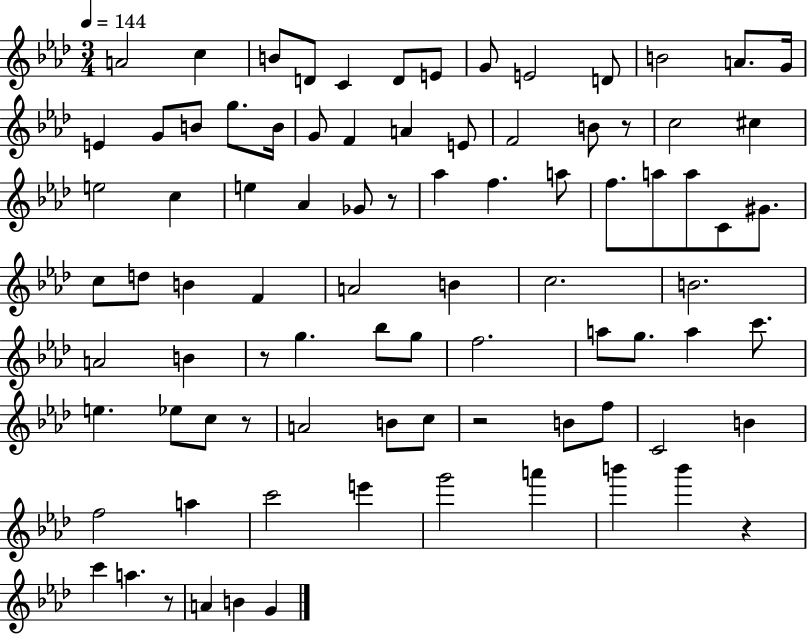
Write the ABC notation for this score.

X:1
T:
M:3/4
L:1/8
Q:1/4=144
K:Ab
=A4 c2 | =B =D C2 =D =E | G =E4 =D | =B4 =A3/2 G/2 |
=E2 G =B g3/2 =B/2 | G F2 =A2 =E | F4 =B z | c4 ^c2 |
=e4 c2 | =e2 A2 _G z | a2 f3 =a | f3/2 =a =a C ^G3/2 |
c =d =B2 F2 | =A4 =B2 | c6 | =B6 |
=A4 =B2 | z g3 b g | f6 | =a g3/2 =a2 c'3/2 |
=e3 _e c z | =A4 =B c | z4 =B f | C4 =B2 |
f4 =a2 | c'4 =e'2 | g'4 =a'2 | =b'2 =b'2 z2 |
c'2 =a3 z | =A2 =B2 G2 |]